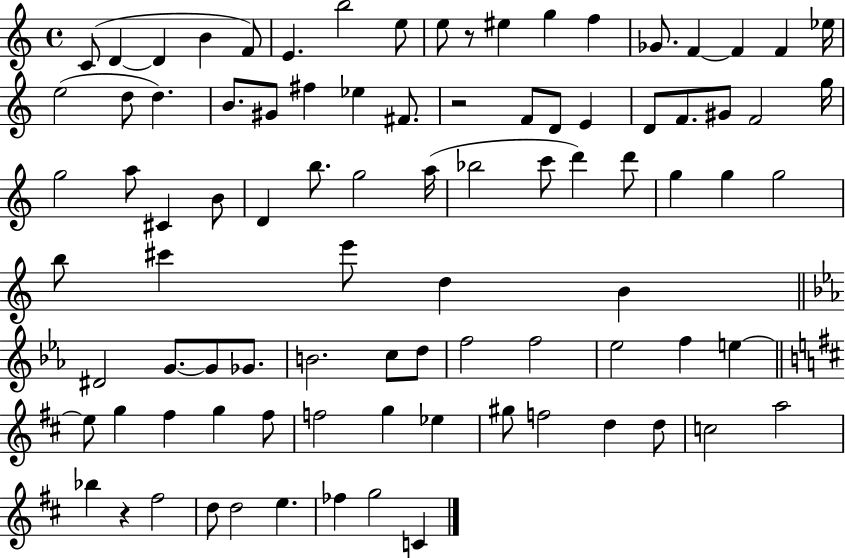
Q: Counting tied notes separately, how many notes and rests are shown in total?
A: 90